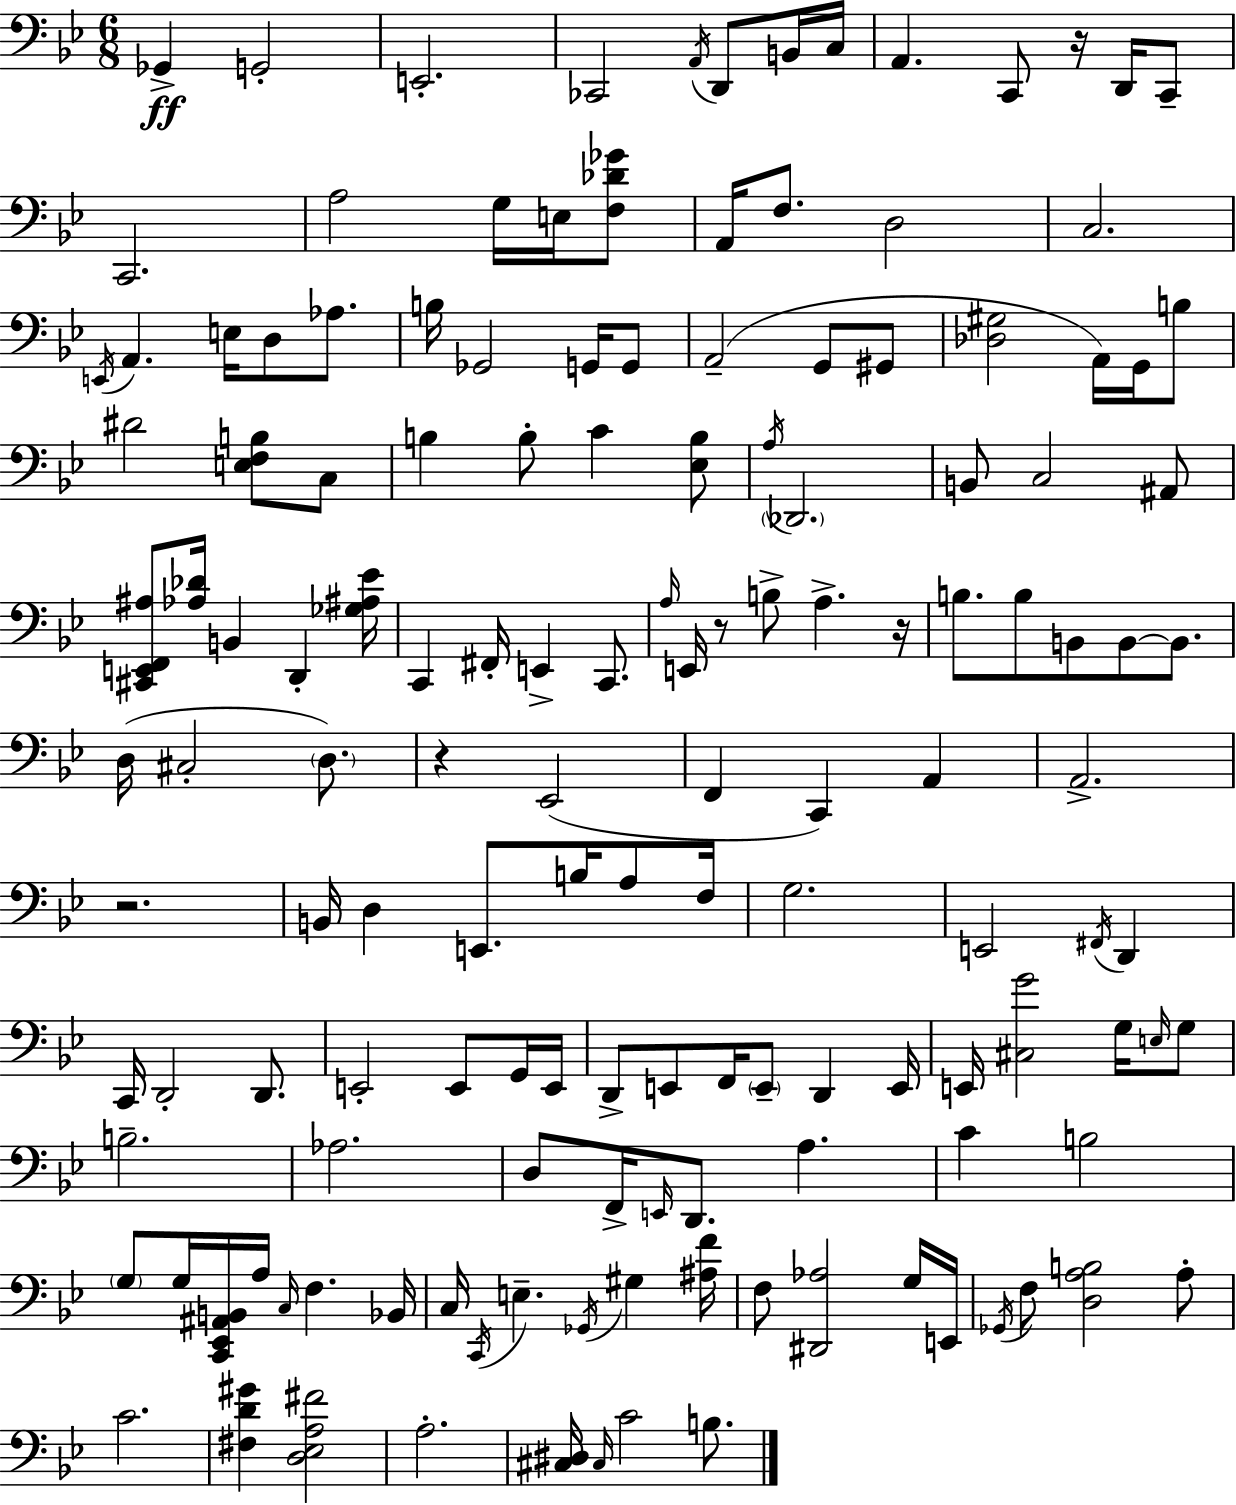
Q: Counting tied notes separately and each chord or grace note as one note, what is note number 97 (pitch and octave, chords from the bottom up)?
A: D2